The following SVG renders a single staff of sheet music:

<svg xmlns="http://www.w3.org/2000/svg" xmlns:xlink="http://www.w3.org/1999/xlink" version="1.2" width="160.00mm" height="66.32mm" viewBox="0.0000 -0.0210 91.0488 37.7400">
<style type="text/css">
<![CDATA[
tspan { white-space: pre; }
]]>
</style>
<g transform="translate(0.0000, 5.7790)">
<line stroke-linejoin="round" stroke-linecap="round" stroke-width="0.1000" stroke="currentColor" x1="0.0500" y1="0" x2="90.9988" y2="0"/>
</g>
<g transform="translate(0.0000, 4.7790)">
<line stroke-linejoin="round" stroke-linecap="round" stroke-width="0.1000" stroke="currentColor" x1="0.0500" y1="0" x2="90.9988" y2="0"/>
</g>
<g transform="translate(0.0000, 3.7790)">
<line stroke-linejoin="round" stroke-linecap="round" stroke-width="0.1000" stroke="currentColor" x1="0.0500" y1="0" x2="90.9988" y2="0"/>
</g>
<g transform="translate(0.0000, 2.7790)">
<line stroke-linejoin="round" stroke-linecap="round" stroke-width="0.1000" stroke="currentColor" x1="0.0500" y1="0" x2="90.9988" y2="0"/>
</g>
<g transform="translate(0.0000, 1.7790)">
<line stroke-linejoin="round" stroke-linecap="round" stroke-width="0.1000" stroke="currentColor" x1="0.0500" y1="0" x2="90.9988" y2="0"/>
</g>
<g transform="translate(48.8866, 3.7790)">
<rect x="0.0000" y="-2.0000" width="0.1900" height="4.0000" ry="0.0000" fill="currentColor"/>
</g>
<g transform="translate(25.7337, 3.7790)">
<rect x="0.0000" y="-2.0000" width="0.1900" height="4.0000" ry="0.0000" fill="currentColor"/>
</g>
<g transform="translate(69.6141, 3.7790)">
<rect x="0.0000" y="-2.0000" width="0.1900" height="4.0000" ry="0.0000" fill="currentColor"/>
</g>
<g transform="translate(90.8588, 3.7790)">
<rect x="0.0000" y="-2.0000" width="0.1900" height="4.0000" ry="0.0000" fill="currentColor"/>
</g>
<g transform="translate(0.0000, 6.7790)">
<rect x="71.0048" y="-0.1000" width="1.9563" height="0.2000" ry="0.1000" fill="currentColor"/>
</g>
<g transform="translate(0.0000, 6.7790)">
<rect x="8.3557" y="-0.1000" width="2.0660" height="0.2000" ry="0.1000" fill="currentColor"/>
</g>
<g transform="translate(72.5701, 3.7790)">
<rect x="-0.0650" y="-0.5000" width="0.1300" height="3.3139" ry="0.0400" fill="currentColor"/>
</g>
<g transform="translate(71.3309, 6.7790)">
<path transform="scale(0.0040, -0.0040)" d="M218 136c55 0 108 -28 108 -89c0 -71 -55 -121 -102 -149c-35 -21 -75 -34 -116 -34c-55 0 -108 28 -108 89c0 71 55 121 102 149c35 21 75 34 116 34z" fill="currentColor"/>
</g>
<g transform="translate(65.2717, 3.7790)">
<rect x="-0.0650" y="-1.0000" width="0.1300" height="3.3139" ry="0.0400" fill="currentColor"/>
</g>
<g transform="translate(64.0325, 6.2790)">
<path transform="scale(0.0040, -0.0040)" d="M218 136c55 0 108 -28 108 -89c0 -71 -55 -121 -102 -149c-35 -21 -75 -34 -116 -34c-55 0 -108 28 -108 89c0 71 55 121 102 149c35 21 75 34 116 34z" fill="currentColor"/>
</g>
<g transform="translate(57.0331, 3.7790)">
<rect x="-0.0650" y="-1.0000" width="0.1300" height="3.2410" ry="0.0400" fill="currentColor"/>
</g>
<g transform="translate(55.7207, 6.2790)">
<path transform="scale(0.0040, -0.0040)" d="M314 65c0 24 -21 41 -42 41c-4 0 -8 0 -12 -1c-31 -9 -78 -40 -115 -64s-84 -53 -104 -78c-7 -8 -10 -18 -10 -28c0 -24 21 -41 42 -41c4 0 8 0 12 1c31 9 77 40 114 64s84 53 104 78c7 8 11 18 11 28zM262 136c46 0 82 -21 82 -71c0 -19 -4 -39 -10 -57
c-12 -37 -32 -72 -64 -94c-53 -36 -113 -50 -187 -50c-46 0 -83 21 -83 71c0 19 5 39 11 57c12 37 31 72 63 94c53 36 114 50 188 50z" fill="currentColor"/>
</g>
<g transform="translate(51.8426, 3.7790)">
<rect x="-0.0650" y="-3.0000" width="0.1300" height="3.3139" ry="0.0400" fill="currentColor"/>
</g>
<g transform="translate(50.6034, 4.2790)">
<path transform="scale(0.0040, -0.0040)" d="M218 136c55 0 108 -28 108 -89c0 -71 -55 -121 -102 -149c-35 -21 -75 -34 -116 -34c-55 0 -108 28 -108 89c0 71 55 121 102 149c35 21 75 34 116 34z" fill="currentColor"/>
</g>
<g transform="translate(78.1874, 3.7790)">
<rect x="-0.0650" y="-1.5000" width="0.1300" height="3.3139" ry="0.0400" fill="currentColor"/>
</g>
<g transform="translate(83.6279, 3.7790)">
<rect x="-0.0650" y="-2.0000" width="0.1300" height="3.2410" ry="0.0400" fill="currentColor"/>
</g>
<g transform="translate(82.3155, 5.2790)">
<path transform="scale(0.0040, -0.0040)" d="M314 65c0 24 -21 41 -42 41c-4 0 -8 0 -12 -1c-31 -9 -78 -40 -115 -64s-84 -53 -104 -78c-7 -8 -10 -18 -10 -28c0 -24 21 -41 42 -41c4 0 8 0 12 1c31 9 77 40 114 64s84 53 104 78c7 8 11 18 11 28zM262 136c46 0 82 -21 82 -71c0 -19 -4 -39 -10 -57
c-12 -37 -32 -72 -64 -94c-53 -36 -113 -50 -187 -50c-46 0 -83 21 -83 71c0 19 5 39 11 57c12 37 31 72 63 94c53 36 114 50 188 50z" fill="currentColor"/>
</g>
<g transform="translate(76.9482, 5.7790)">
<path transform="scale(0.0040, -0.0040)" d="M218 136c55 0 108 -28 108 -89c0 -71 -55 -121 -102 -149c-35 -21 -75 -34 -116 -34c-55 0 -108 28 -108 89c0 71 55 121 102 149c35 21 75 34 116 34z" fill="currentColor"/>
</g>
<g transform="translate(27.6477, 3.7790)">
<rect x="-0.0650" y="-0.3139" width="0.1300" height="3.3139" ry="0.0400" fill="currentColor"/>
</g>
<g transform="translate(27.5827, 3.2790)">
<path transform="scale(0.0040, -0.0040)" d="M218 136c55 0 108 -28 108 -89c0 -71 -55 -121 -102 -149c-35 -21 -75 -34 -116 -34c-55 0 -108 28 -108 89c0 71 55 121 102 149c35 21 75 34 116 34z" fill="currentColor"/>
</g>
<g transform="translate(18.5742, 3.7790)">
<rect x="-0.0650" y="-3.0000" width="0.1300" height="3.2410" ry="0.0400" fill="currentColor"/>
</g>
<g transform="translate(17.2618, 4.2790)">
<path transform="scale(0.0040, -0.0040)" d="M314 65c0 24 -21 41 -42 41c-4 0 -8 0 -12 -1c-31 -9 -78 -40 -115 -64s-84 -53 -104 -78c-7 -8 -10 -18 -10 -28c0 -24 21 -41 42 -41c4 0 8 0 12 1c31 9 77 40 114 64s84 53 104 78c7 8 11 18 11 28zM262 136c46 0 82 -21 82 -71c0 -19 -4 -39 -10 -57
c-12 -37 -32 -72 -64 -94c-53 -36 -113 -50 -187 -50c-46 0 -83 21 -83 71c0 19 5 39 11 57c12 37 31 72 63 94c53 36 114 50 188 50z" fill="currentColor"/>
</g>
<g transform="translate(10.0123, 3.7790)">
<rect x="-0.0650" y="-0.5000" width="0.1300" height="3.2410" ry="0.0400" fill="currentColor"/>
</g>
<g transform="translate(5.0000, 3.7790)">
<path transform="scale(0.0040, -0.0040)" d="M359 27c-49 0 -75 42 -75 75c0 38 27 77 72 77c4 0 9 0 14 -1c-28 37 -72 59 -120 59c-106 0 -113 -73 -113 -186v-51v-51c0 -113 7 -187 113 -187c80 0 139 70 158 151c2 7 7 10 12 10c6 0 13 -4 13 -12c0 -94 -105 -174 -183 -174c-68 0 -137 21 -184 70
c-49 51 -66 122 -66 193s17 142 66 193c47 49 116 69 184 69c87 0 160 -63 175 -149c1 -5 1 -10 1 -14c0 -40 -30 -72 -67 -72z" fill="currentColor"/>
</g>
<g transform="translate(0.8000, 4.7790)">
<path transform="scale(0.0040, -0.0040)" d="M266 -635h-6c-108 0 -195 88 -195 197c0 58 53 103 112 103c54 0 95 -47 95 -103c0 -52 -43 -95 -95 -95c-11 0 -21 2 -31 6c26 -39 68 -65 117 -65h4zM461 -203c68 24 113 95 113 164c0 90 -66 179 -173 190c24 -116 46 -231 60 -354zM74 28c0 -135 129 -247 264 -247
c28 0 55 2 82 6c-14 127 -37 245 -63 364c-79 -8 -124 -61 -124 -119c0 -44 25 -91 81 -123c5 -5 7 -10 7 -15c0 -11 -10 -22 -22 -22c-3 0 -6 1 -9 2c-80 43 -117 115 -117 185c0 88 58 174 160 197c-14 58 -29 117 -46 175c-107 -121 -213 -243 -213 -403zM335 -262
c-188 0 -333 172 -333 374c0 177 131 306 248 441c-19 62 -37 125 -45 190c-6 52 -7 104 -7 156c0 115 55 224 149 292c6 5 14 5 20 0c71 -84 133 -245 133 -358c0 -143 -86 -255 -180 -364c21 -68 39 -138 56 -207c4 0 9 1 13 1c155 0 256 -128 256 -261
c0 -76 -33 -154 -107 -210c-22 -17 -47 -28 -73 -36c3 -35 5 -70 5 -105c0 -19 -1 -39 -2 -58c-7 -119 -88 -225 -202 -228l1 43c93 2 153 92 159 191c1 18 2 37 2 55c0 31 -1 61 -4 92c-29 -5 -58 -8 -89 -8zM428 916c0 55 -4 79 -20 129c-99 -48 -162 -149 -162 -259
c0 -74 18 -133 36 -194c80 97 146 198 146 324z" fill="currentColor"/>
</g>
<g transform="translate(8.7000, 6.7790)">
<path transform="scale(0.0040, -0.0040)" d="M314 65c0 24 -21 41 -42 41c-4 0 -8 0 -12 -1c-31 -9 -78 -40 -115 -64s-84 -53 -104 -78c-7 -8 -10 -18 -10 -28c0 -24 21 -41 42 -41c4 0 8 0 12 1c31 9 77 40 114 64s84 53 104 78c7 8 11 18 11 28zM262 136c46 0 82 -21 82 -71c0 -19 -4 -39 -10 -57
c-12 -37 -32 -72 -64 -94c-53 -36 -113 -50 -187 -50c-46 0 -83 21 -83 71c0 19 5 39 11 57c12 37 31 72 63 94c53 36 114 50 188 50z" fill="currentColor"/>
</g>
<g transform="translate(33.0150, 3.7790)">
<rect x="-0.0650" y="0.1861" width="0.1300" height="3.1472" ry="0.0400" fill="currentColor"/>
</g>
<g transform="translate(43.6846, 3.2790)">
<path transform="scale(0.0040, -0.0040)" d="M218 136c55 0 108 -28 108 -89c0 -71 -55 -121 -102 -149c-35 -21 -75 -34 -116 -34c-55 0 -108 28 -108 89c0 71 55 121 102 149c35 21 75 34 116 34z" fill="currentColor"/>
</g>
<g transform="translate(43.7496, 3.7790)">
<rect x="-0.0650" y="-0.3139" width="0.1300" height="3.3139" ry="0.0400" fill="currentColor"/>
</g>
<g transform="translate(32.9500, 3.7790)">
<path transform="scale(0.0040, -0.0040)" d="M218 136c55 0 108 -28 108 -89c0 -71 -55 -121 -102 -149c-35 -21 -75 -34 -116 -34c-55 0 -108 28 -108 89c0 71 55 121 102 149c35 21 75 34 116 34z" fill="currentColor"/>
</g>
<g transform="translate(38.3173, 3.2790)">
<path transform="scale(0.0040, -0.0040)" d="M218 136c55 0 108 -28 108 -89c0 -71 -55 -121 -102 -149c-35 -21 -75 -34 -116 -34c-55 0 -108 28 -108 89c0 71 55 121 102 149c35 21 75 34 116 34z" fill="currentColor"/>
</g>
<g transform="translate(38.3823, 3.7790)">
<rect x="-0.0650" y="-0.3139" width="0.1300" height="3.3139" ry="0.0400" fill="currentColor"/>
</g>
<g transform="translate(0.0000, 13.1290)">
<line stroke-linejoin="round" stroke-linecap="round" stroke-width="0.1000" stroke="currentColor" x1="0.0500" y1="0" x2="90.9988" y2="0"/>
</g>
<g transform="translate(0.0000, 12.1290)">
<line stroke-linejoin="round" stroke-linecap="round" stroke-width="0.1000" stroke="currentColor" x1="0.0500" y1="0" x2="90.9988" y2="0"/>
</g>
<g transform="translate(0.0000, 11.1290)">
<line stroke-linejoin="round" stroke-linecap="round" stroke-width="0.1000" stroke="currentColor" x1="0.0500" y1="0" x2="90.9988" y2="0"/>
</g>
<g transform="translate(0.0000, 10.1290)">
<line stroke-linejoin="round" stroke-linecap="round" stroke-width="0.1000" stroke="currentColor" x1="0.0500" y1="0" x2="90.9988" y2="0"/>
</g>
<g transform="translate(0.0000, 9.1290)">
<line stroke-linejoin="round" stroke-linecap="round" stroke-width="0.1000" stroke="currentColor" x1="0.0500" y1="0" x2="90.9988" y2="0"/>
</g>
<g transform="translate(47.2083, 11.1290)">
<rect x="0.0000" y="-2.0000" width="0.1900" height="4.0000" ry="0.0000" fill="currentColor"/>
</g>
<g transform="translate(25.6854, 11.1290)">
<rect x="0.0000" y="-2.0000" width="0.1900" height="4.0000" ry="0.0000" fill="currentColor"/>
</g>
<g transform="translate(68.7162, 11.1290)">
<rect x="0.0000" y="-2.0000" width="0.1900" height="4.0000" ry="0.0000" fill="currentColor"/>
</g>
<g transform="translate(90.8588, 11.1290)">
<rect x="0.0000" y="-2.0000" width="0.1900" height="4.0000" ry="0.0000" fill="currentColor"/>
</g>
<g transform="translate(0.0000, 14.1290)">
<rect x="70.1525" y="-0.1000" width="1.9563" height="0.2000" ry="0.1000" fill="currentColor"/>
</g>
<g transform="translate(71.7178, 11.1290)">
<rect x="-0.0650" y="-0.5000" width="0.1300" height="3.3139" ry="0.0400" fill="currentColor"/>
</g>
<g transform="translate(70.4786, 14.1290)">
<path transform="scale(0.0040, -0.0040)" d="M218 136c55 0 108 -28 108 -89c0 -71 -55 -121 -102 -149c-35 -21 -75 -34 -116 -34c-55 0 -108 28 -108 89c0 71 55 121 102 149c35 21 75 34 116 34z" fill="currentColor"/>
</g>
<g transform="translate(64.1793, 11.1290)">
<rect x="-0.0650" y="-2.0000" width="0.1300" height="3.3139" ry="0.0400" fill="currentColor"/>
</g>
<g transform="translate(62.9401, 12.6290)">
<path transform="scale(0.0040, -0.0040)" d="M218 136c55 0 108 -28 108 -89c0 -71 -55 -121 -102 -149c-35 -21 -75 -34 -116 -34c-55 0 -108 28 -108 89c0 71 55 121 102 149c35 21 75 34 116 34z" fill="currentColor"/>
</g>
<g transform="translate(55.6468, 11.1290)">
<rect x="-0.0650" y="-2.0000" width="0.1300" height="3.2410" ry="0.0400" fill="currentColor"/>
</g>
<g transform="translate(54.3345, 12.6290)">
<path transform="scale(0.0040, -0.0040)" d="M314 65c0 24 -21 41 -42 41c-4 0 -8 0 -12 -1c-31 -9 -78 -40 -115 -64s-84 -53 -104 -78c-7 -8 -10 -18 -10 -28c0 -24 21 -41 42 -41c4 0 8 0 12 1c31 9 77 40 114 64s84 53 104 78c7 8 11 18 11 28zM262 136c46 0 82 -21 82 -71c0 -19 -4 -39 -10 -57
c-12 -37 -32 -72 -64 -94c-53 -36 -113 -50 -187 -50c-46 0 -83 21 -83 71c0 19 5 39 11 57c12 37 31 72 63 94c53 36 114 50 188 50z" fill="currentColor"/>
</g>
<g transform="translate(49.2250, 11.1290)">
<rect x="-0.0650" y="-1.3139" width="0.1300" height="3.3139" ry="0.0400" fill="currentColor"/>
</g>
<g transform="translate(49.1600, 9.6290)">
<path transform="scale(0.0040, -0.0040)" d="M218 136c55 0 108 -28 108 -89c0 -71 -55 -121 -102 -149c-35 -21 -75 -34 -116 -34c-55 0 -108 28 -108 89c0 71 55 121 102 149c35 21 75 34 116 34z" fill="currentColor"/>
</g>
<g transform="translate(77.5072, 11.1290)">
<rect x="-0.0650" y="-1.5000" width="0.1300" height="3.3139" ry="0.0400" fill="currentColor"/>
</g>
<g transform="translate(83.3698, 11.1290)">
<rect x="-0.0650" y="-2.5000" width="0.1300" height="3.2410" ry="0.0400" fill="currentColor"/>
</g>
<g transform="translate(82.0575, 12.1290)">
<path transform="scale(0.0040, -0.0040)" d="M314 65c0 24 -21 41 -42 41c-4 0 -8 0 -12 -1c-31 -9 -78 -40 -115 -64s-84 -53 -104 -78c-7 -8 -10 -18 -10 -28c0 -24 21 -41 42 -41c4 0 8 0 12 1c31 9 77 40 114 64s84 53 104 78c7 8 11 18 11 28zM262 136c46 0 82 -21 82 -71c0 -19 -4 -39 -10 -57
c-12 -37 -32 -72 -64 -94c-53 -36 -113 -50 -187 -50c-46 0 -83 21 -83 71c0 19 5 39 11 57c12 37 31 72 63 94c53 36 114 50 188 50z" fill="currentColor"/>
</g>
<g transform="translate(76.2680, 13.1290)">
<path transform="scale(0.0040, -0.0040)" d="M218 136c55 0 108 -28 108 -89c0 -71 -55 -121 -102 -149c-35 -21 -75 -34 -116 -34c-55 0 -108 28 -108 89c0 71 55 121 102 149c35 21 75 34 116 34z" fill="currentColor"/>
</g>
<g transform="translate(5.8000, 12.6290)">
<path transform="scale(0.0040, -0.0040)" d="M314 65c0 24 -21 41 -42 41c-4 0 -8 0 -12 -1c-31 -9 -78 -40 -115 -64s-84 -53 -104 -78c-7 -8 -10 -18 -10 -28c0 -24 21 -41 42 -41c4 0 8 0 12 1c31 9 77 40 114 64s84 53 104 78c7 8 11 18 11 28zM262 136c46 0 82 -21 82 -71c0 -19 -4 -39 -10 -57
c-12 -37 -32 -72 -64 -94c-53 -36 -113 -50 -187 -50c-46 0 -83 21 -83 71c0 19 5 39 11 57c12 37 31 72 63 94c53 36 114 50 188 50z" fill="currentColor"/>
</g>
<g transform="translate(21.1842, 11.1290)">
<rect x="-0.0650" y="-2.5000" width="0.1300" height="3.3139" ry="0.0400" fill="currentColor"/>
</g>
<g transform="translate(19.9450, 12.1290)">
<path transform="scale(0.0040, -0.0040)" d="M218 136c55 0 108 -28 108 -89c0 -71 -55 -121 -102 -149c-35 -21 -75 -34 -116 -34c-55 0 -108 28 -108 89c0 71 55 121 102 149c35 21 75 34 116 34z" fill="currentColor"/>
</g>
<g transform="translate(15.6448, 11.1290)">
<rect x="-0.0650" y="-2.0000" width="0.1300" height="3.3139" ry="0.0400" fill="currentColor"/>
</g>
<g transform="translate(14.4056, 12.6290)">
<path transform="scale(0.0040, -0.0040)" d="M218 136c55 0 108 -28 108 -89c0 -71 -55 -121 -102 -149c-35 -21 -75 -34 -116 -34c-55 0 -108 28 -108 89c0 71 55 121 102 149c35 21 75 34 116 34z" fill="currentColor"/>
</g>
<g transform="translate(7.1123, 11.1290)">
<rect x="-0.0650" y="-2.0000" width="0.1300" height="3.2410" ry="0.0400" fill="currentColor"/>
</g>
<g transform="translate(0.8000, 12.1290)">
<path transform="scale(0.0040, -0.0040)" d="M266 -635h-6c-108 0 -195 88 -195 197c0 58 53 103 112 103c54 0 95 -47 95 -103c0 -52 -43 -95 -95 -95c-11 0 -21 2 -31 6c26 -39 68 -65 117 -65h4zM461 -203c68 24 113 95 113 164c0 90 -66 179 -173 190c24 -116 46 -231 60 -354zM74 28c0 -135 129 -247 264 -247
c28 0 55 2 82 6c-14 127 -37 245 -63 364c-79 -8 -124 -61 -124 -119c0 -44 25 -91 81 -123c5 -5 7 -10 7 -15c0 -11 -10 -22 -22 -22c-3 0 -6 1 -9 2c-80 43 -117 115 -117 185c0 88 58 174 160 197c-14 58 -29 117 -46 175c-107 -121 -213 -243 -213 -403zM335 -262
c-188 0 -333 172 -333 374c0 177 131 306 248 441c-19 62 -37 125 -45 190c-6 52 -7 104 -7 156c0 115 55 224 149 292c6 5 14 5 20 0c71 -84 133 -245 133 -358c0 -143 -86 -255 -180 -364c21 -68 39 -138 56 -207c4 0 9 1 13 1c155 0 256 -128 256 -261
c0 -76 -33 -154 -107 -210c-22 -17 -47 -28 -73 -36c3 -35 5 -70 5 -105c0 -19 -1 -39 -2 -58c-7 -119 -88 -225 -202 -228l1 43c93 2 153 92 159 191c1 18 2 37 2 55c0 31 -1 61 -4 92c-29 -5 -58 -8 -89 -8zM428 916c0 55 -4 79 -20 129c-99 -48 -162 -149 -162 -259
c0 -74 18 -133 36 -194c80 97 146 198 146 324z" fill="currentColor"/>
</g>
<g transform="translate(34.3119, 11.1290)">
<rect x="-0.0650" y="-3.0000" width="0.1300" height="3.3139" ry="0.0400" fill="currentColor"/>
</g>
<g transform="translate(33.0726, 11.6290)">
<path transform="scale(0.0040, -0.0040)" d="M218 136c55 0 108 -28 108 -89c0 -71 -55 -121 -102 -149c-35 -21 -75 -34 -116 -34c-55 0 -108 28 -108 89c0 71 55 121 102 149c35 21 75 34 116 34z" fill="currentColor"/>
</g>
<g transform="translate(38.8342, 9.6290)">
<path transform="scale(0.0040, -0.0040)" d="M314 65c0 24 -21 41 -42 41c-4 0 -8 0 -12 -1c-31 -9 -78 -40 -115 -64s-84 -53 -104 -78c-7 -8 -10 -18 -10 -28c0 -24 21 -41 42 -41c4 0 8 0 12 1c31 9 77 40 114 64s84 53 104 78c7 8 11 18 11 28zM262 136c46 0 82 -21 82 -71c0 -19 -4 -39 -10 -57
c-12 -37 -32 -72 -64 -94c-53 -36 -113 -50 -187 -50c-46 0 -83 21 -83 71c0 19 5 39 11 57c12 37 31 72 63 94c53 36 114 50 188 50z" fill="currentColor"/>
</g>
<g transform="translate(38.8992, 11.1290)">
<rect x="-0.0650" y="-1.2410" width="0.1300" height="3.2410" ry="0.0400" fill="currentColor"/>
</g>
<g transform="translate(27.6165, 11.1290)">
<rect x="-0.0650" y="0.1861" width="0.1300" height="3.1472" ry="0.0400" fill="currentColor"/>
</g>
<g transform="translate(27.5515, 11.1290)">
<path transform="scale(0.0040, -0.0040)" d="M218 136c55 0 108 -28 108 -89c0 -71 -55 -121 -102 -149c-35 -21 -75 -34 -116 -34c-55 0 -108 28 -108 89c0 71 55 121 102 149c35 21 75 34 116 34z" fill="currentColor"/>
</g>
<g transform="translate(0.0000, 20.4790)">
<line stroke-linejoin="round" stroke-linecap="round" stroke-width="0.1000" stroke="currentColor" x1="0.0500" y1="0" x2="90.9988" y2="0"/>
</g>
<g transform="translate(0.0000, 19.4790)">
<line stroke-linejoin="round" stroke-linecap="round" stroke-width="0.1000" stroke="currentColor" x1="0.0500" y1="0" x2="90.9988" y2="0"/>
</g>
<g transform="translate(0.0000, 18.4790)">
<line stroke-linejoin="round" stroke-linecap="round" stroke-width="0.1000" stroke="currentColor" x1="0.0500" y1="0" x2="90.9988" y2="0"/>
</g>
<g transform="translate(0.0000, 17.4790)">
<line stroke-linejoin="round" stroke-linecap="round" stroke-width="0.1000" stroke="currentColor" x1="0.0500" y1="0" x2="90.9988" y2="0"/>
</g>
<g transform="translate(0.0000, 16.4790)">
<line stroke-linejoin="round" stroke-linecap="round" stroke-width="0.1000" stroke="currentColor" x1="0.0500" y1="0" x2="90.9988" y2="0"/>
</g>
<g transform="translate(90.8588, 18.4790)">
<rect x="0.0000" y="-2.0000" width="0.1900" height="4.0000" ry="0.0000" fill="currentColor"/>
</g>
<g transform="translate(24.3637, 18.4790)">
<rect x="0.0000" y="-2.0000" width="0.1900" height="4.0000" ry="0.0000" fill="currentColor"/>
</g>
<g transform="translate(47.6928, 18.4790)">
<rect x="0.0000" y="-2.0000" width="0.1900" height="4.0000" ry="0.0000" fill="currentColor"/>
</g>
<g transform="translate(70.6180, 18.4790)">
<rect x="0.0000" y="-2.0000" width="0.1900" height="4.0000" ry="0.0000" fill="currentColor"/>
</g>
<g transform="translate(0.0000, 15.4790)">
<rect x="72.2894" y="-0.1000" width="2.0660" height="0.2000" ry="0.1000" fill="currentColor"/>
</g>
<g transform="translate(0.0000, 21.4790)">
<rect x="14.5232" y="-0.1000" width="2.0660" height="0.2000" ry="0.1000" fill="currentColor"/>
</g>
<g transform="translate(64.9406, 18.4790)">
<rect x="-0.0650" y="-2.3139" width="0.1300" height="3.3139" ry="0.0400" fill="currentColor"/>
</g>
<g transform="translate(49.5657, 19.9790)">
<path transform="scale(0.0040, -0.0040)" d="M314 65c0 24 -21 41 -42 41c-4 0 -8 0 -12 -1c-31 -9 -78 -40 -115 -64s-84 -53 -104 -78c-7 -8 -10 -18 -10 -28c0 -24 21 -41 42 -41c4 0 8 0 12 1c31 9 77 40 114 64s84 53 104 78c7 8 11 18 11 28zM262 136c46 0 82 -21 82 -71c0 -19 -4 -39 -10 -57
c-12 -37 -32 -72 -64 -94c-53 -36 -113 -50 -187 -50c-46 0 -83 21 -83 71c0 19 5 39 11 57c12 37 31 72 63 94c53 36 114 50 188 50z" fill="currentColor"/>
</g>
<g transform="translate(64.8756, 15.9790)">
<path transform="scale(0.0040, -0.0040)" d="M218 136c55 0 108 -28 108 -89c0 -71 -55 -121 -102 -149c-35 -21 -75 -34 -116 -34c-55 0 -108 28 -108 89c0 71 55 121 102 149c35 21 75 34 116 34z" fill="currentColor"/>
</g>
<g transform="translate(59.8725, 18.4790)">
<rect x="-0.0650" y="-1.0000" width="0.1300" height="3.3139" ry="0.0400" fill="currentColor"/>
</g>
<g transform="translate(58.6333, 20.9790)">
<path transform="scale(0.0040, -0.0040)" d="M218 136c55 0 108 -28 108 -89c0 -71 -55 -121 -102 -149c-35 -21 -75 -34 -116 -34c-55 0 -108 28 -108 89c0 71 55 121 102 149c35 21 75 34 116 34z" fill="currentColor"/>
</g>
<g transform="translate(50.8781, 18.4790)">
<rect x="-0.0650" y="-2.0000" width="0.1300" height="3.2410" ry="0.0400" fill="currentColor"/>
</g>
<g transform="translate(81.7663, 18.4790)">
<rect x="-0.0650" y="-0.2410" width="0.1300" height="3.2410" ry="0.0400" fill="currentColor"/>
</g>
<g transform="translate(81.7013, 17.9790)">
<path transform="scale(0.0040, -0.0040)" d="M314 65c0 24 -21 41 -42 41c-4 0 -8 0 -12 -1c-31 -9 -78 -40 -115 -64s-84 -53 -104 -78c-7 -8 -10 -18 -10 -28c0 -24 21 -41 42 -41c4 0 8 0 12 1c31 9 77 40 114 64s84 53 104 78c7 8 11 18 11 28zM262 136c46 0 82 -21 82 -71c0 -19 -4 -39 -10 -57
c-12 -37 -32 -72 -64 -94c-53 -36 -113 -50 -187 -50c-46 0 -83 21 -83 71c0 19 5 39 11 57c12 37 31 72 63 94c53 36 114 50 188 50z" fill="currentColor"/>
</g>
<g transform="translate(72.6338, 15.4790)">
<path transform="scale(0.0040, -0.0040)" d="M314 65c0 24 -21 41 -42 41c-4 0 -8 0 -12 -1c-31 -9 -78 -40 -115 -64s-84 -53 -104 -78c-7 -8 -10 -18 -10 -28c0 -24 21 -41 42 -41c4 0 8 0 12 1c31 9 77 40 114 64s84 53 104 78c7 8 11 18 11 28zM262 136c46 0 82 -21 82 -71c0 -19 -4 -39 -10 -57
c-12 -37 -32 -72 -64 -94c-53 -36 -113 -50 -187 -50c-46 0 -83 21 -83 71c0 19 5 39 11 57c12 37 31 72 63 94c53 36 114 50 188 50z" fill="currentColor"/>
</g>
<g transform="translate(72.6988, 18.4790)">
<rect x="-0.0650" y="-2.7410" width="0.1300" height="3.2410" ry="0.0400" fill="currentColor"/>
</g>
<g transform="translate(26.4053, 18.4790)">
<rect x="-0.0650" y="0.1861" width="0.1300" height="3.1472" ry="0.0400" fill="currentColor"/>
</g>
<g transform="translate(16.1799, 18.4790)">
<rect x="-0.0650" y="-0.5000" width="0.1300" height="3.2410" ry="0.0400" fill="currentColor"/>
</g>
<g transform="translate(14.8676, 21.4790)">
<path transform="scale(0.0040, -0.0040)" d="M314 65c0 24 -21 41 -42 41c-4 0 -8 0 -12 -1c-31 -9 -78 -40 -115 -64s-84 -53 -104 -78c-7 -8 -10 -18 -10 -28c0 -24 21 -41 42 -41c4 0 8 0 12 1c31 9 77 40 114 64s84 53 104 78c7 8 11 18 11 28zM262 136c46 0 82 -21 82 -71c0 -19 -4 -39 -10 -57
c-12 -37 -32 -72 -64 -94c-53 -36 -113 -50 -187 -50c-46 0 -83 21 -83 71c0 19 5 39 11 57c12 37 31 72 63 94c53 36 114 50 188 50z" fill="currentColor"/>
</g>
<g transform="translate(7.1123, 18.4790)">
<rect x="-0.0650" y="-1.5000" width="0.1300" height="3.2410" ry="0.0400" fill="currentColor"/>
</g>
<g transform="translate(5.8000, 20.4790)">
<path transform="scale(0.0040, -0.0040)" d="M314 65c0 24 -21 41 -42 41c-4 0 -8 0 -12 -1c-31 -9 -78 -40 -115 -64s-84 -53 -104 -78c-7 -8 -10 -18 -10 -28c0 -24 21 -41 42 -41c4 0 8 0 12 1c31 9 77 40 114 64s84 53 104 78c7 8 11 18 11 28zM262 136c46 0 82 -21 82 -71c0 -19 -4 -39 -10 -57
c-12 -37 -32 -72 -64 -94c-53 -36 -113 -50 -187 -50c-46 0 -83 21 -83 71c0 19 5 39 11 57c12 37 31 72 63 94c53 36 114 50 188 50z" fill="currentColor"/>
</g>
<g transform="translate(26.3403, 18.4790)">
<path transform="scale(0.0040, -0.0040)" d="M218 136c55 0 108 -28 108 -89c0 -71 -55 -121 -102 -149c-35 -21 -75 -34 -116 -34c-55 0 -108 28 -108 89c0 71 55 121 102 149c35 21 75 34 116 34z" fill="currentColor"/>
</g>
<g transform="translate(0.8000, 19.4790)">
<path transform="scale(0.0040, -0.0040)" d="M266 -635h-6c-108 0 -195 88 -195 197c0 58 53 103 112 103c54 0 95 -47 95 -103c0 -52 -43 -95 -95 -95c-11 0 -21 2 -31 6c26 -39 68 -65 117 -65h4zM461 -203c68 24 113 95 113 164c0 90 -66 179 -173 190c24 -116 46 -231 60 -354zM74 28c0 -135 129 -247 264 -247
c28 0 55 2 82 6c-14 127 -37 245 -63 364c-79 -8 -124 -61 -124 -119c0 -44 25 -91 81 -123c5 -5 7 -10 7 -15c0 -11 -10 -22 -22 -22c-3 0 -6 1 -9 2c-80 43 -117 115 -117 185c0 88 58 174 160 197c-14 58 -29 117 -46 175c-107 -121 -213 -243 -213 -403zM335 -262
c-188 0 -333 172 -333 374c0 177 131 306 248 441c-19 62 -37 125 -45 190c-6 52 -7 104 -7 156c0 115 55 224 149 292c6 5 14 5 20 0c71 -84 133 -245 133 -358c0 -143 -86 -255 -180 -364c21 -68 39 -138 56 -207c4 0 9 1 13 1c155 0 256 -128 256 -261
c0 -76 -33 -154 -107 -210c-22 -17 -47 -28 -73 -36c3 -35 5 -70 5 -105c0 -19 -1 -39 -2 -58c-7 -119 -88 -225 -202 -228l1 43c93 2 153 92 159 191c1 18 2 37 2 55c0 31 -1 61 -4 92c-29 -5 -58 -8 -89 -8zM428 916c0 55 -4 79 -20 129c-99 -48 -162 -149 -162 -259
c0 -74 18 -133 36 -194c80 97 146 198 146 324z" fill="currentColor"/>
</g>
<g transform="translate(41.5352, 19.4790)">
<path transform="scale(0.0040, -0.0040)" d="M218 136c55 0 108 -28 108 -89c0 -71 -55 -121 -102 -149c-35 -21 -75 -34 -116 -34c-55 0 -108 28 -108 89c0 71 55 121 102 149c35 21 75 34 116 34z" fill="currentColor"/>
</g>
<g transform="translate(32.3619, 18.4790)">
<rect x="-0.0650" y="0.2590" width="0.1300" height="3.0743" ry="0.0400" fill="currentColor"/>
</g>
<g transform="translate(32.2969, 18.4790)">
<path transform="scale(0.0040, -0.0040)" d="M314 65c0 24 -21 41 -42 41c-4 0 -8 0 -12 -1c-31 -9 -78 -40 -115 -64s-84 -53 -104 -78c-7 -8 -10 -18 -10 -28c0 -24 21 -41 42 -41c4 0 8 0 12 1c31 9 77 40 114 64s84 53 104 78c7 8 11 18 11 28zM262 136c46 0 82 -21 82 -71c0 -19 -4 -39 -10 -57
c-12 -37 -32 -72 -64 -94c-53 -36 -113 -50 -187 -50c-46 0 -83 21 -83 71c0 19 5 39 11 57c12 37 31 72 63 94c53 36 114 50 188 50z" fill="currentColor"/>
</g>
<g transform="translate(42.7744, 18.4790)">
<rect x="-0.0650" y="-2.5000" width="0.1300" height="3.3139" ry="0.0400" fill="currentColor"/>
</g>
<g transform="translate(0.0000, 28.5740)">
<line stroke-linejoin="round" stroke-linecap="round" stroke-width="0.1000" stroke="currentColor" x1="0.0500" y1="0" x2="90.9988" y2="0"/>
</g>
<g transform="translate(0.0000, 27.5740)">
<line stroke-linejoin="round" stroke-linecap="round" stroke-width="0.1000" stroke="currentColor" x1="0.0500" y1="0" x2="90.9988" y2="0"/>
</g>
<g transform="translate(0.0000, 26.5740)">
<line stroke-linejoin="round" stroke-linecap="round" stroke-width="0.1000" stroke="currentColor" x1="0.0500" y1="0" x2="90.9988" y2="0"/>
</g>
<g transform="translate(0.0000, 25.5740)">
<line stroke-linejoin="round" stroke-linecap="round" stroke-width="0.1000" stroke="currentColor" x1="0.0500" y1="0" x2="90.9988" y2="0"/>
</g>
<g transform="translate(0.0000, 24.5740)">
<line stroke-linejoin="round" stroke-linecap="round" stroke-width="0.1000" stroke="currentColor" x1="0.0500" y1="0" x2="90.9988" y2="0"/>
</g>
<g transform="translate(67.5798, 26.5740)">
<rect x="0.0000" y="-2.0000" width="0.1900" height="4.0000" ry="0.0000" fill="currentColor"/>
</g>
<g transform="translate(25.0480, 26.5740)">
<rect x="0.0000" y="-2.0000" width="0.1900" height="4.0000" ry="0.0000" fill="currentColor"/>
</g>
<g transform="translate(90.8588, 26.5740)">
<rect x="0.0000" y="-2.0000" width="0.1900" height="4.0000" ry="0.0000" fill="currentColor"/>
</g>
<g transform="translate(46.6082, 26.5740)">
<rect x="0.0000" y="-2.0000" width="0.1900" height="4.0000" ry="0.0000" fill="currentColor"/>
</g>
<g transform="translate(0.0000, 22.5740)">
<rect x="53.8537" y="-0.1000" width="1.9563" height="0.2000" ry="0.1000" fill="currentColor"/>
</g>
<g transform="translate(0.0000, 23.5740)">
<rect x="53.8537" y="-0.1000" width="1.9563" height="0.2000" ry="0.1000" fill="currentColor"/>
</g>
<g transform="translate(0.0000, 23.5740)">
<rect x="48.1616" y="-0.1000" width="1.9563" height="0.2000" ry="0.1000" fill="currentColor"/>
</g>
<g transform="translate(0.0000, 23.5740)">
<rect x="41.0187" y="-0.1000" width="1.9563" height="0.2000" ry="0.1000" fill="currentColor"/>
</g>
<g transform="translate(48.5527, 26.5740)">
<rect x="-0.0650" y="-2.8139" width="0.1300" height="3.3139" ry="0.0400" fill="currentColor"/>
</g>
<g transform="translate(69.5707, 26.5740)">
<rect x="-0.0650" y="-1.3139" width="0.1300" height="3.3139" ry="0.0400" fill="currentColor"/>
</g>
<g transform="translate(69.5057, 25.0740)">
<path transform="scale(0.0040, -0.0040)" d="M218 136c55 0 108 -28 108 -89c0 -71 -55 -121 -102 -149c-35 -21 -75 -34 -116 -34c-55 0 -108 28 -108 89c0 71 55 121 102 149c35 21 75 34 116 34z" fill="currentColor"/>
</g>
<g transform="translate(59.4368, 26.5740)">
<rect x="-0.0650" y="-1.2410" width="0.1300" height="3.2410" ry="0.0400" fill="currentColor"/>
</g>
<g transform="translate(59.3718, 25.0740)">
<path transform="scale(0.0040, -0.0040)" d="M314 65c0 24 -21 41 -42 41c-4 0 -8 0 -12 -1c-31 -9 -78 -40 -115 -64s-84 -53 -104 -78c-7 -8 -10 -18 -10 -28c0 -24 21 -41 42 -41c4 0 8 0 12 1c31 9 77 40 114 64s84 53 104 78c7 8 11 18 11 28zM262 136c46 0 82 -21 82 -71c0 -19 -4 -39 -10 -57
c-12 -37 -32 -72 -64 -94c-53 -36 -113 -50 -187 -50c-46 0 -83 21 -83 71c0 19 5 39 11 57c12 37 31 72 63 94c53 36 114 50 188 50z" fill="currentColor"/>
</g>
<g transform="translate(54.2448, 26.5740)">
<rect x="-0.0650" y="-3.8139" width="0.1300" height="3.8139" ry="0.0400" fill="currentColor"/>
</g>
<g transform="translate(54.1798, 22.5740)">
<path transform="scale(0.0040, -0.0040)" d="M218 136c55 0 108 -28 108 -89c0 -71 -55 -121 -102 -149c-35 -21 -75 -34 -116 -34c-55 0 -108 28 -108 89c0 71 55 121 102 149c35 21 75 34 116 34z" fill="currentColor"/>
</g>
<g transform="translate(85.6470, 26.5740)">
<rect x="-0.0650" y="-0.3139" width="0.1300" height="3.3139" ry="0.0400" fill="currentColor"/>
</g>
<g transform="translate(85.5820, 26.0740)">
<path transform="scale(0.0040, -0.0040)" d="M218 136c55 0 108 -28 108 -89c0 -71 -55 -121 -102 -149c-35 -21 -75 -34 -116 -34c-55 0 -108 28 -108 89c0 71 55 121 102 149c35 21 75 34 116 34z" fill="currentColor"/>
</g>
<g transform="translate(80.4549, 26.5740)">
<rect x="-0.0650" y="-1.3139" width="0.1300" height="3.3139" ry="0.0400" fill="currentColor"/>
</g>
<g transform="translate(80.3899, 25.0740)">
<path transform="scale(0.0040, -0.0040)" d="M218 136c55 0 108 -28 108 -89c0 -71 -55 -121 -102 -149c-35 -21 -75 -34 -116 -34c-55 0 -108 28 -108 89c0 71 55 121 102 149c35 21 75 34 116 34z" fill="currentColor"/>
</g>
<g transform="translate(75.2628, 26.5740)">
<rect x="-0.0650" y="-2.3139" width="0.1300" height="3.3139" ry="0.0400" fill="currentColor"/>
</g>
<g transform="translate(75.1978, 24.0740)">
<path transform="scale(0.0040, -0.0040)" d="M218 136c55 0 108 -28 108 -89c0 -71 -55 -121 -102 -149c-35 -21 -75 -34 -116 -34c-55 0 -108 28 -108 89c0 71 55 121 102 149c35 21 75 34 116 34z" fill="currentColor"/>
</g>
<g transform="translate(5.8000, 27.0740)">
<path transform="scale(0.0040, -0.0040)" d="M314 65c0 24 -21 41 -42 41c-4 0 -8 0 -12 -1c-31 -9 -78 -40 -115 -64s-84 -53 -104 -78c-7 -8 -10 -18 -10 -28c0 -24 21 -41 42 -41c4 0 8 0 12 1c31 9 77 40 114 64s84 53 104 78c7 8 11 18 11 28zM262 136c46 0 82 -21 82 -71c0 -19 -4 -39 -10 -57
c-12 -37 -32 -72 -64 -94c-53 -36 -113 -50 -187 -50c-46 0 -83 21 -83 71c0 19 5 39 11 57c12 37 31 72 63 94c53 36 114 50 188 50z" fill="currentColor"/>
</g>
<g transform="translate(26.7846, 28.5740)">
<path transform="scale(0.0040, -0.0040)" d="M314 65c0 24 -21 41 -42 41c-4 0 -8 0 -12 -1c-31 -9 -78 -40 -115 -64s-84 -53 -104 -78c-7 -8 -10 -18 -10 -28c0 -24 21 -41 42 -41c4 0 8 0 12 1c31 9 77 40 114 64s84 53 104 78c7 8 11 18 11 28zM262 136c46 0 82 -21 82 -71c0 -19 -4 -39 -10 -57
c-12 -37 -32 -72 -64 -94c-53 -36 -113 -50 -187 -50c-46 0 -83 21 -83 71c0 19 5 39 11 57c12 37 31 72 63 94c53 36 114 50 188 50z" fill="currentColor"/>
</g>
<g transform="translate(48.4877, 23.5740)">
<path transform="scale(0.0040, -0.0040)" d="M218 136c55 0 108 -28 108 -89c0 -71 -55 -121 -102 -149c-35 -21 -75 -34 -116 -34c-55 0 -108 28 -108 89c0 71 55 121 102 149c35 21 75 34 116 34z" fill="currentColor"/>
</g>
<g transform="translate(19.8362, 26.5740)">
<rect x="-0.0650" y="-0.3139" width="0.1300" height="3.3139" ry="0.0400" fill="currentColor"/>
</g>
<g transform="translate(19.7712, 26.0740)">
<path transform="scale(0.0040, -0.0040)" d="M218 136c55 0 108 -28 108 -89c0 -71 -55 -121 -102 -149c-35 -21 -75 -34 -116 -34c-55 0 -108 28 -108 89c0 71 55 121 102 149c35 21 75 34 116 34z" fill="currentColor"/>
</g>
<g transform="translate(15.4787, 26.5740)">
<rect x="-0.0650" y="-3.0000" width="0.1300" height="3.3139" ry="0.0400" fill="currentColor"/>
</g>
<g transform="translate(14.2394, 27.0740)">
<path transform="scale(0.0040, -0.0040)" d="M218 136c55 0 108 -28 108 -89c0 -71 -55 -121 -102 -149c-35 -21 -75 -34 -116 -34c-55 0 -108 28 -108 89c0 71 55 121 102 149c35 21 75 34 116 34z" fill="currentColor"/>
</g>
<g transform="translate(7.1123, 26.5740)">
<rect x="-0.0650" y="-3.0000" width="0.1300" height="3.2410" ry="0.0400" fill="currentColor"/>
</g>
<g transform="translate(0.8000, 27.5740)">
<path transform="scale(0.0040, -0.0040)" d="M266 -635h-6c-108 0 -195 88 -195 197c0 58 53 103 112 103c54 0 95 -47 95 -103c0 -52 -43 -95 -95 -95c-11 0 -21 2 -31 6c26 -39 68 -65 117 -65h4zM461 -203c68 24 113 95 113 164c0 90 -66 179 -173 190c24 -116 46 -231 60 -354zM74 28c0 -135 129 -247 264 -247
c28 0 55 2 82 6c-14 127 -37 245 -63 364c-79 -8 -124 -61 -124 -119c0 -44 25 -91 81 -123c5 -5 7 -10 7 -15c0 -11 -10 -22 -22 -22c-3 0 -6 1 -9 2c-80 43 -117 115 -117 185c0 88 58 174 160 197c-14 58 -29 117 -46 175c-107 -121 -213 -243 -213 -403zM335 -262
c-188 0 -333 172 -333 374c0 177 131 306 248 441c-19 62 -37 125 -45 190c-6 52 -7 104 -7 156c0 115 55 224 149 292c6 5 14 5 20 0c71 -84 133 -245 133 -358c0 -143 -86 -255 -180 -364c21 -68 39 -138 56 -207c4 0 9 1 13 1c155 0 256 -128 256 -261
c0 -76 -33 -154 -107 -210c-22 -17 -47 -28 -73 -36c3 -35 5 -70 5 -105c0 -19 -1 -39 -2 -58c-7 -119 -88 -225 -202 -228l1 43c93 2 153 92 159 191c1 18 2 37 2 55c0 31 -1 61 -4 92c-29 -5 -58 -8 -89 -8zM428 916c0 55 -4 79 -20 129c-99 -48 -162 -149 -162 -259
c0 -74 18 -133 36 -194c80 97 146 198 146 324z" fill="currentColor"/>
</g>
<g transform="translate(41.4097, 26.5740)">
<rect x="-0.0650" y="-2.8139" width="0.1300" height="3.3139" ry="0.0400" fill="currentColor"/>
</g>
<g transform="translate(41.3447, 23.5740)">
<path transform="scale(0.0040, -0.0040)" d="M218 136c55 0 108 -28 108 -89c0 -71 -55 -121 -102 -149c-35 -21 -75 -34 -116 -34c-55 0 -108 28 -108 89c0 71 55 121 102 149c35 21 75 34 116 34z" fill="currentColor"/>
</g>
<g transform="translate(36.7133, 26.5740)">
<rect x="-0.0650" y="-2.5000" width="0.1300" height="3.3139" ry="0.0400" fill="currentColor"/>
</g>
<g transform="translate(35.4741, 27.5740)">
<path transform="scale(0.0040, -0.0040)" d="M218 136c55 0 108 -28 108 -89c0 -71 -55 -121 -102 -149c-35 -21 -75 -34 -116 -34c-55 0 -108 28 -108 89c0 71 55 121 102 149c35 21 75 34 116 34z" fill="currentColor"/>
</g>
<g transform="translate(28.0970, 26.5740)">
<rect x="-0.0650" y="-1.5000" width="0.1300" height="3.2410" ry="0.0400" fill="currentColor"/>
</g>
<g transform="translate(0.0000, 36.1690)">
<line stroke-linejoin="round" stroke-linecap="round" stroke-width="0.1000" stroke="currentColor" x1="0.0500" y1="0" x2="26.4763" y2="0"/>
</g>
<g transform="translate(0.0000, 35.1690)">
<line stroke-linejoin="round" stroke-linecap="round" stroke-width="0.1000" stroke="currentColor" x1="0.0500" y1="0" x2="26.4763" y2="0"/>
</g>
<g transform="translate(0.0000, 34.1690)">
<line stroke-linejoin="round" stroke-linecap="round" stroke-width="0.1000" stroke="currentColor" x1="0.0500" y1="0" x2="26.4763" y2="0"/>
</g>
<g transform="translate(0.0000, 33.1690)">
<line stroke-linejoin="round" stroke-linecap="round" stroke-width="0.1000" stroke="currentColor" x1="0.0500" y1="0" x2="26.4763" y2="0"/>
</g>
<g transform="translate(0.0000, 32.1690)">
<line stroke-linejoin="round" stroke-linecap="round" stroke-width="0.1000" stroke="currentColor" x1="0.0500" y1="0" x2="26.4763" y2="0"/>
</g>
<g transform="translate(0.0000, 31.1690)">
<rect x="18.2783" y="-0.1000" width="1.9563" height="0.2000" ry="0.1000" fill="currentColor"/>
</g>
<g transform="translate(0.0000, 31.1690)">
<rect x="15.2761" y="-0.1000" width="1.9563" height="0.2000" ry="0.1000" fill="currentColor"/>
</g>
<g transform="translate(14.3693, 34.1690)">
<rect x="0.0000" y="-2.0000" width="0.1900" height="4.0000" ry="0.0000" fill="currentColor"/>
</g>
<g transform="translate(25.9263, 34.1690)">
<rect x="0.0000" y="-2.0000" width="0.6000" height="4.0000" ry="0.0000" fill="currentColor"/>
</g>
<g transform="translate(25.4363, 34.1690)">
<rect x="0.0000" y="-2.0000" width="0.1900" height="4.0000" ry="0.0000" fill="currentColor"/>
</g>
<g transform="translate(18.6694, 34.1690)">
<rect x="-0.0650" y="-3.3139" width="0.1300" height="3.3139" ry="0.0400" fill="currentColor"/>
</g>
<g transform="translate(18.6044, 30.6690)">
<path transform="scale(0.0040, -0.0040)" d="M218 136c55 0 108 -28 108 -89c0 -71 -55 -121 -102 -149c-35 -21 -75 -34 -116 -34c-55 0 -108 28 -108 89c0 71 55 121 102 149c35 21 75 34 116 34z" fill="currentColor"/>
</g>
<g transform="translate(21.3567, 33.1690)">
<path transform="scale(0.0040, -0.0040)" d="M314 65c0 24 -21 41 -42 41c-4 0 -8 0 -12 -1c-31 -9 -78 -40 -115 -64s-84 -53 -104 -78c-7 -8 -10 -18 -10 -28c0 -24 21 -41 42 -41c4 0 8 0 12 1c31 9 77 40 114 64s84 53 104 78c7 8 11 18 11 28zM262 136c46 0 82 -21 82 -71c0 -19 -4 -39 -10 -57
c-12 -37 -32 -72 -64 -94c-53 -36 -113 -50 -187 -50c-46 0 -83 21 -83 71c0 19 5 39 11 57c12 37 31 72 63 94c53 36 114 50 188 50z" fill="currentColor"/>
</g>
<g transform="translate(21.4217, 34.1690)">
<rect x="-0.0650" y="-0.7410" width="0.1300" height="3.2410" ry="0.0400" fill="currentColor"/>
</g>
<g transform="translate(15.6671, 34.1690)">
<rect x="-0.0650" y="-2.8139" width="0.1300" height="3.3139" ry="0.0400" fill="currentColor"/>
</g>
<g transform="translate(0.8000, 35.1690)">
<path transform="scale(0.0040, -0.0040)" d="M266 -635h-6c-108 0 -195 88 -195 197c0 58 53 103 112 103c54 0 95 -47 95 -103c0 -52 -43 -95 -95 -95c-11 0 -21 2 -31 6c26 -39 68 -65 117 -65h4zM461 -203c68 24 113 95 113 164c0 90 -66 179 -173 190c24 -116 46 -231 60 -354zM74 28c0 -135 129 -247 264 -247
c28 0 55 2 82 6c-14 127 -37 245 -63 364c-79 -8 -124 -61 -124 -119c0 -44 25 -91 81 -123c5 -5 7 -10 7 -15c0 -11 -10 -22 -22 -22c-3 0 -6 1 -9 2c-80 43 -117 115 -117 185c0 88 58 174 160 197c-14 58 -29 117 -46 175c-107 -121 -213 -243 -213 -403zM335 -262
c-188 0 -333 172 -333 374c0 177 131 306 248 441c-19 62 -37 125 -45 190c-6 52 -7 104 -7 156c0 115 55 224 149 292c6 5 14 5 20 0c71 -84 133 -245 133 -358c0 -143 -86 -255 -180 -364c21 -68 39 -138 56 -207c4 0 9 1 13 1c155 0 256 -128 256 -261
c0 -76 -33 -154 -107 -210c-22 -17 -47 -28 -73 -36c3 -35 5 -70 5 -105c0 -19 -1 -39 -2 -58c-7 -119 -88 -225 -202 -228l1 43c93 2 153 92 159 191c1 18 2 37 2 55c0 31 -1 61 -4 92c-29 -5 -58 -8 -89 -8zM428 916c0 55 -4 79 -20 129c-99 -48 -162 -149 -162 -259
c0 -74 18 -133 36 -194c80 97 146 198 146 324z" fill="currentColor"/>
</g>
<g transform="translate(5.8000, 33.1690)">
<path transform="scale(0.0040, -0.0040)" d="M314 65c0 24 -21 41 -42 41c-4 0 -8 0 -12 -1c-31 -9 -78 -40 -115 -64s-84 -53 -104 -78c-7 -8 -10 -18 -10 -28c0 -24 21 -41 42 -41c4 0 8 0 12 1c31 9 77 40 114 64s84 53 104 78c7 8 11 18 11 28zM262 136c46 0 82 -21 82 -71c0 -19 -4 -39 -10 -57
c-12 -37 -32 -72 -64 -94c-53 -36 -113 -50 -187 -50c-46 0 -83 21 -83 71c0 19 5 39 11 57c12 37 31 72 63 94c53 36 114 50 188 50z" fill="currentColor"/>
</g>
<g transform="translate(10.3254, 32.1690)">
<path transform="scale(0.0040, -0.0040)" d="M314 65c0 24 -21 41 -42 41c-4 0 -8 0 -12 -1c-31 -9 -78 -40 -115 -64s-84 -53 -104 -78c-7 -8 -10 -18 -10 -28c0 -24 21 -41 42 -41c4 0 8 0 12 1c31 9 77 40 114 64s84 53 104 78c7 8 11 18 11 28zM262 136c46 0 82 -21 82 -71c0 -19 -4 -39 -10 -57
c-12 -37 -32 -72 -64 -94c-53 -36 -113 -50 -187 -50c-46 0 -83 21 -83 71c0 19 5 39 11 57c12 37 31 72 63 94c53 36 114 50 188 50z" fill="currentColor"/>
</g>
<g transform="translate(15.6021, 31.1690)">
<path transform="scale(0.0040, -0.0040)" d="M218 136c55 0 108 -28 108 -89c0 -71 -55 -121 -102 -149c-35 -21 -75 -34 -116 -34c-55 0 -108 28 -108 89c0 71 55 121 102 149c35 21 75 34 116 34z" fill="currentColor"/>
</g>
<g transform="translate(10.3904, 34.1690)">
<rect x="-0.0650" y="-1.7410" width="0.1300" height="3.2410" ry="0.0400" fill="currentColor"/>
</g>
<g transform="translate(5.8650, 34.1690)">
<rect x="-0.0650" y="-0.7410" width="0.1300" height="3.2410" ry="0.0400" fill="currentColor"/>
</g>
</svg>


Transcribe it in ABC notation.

X:1
T:
M:C
L:1/8
K:C
C4 A4 | c2 B2 c2 c2 | A2 D4 D2 | C2 E2 F4 |
F4 F2 G2 | B2 A2 e4 | e2 F4 F2 | C2 E2 G4 |
E4 C4 | B2 B4 G2 | F4 D2 g2 | a4 c4 |
A4 A2 c2 | E4 G2 a2 | a2 c'2 e4 | e2 g2 e2 c2 |
d4 f4 | a2 b2 d4 |]